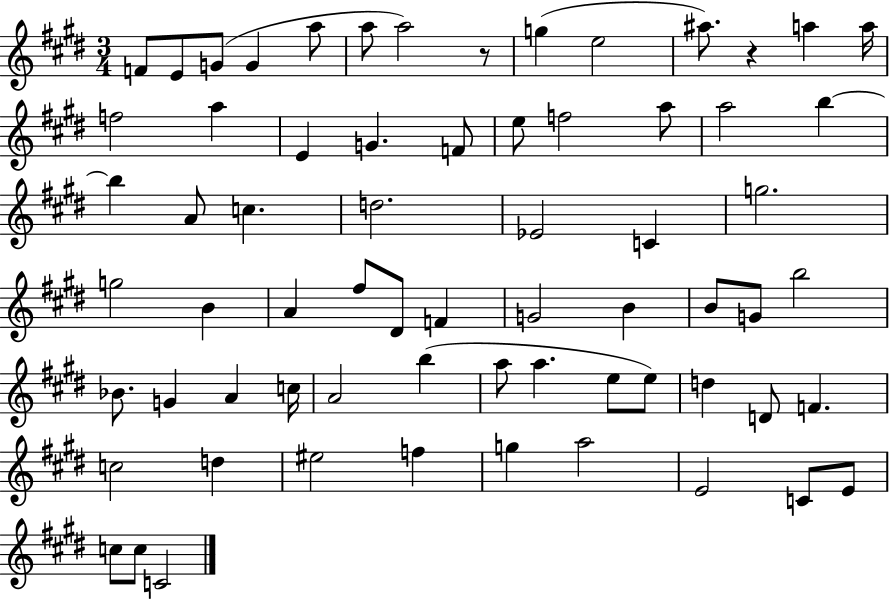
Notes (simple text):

F4/e E4/e G4/e G4/q A5/e A5/e A5/h R/e G5/q E5/h A#5/e. R/q A5/q A5/s F5/h A5/q E4/q G4/q. F4/e E5/e F5/h A5/e A5/h B5/q B5/q A4/e C5/q. D5/h. Eb4/h C4/q G5/h. G5/h B4/q A4/q F#5/e D#4/e F4/q G4/h B4/q B4/e G4/e B5/h Bb4/e. G4/q A4/q C5/s A4/h B5/q A5/e A5/q. E5/e E5/e D5/q D4/e F4/q. C5/h D5/q E#5/h F5/q G5/q A5/h E4/h C4/e E4/e C5/e C5/e C4/h